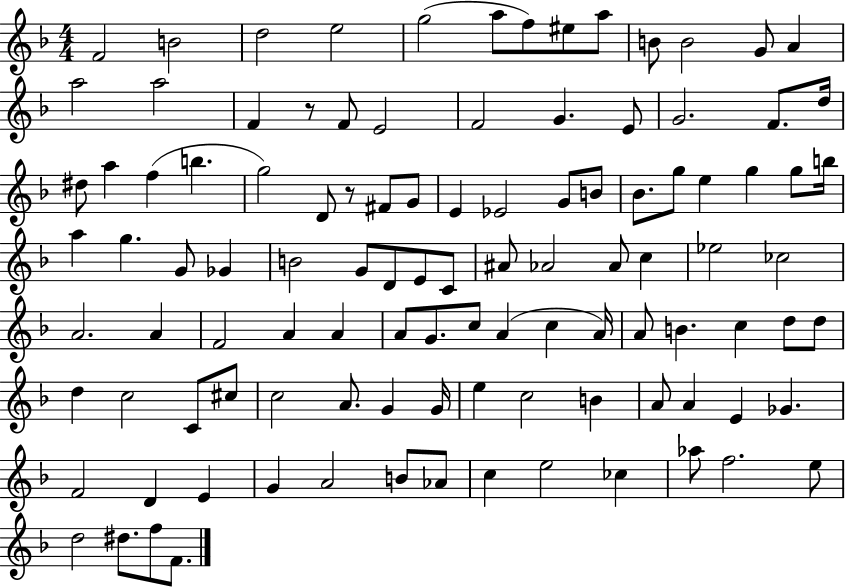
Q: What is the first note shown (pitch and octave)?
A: F4